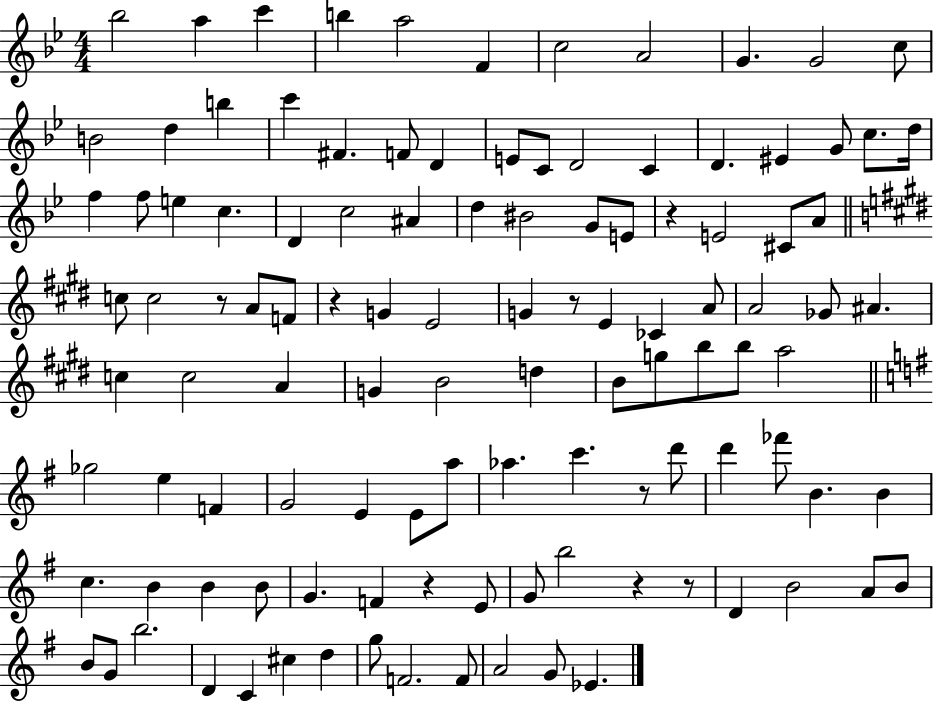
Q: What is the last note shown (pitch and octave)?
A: Eb4